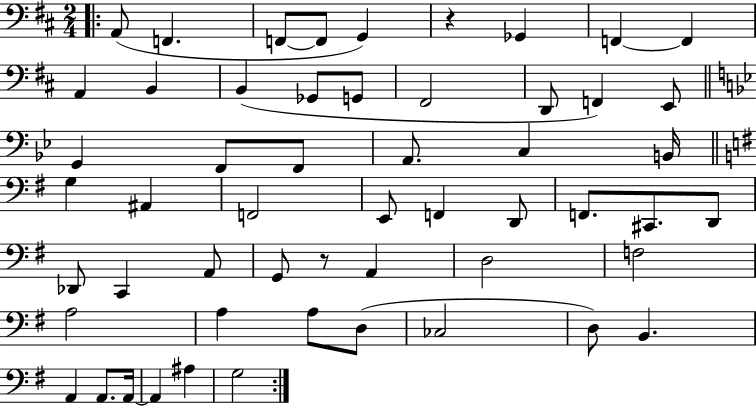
{
  \clef bass
  \numericTimeSignature
  \time 2/4
  \key d \major
  \repeat volta 2 { \bar ".|:" a,8( f,4. | f,8~ f,8 g,4) | r4 ges,4 | f,4~ f,4 | \break a,4 b,4 | b,4( ges,8 g,8 | fis,2 | d,8 f,4) e,8 | \break \bar "||" \break \key bes \major g,4 f,8 f,8 | a,8. c4 b,16 | \bar "||" \break \key g \major g4 ais,4 | f,2 | e,8 f,4 d,8 | f,8. cis,8. d,8 | \break des,8 c,4 a,8 | g,8 r8 a,4 | d2 | f2 | \break a2 | a4 a8 d8( | ces2 | d8) b,4. | \break a,4 a,8. a,16~ | a,4 ais4 | g2 | }
}